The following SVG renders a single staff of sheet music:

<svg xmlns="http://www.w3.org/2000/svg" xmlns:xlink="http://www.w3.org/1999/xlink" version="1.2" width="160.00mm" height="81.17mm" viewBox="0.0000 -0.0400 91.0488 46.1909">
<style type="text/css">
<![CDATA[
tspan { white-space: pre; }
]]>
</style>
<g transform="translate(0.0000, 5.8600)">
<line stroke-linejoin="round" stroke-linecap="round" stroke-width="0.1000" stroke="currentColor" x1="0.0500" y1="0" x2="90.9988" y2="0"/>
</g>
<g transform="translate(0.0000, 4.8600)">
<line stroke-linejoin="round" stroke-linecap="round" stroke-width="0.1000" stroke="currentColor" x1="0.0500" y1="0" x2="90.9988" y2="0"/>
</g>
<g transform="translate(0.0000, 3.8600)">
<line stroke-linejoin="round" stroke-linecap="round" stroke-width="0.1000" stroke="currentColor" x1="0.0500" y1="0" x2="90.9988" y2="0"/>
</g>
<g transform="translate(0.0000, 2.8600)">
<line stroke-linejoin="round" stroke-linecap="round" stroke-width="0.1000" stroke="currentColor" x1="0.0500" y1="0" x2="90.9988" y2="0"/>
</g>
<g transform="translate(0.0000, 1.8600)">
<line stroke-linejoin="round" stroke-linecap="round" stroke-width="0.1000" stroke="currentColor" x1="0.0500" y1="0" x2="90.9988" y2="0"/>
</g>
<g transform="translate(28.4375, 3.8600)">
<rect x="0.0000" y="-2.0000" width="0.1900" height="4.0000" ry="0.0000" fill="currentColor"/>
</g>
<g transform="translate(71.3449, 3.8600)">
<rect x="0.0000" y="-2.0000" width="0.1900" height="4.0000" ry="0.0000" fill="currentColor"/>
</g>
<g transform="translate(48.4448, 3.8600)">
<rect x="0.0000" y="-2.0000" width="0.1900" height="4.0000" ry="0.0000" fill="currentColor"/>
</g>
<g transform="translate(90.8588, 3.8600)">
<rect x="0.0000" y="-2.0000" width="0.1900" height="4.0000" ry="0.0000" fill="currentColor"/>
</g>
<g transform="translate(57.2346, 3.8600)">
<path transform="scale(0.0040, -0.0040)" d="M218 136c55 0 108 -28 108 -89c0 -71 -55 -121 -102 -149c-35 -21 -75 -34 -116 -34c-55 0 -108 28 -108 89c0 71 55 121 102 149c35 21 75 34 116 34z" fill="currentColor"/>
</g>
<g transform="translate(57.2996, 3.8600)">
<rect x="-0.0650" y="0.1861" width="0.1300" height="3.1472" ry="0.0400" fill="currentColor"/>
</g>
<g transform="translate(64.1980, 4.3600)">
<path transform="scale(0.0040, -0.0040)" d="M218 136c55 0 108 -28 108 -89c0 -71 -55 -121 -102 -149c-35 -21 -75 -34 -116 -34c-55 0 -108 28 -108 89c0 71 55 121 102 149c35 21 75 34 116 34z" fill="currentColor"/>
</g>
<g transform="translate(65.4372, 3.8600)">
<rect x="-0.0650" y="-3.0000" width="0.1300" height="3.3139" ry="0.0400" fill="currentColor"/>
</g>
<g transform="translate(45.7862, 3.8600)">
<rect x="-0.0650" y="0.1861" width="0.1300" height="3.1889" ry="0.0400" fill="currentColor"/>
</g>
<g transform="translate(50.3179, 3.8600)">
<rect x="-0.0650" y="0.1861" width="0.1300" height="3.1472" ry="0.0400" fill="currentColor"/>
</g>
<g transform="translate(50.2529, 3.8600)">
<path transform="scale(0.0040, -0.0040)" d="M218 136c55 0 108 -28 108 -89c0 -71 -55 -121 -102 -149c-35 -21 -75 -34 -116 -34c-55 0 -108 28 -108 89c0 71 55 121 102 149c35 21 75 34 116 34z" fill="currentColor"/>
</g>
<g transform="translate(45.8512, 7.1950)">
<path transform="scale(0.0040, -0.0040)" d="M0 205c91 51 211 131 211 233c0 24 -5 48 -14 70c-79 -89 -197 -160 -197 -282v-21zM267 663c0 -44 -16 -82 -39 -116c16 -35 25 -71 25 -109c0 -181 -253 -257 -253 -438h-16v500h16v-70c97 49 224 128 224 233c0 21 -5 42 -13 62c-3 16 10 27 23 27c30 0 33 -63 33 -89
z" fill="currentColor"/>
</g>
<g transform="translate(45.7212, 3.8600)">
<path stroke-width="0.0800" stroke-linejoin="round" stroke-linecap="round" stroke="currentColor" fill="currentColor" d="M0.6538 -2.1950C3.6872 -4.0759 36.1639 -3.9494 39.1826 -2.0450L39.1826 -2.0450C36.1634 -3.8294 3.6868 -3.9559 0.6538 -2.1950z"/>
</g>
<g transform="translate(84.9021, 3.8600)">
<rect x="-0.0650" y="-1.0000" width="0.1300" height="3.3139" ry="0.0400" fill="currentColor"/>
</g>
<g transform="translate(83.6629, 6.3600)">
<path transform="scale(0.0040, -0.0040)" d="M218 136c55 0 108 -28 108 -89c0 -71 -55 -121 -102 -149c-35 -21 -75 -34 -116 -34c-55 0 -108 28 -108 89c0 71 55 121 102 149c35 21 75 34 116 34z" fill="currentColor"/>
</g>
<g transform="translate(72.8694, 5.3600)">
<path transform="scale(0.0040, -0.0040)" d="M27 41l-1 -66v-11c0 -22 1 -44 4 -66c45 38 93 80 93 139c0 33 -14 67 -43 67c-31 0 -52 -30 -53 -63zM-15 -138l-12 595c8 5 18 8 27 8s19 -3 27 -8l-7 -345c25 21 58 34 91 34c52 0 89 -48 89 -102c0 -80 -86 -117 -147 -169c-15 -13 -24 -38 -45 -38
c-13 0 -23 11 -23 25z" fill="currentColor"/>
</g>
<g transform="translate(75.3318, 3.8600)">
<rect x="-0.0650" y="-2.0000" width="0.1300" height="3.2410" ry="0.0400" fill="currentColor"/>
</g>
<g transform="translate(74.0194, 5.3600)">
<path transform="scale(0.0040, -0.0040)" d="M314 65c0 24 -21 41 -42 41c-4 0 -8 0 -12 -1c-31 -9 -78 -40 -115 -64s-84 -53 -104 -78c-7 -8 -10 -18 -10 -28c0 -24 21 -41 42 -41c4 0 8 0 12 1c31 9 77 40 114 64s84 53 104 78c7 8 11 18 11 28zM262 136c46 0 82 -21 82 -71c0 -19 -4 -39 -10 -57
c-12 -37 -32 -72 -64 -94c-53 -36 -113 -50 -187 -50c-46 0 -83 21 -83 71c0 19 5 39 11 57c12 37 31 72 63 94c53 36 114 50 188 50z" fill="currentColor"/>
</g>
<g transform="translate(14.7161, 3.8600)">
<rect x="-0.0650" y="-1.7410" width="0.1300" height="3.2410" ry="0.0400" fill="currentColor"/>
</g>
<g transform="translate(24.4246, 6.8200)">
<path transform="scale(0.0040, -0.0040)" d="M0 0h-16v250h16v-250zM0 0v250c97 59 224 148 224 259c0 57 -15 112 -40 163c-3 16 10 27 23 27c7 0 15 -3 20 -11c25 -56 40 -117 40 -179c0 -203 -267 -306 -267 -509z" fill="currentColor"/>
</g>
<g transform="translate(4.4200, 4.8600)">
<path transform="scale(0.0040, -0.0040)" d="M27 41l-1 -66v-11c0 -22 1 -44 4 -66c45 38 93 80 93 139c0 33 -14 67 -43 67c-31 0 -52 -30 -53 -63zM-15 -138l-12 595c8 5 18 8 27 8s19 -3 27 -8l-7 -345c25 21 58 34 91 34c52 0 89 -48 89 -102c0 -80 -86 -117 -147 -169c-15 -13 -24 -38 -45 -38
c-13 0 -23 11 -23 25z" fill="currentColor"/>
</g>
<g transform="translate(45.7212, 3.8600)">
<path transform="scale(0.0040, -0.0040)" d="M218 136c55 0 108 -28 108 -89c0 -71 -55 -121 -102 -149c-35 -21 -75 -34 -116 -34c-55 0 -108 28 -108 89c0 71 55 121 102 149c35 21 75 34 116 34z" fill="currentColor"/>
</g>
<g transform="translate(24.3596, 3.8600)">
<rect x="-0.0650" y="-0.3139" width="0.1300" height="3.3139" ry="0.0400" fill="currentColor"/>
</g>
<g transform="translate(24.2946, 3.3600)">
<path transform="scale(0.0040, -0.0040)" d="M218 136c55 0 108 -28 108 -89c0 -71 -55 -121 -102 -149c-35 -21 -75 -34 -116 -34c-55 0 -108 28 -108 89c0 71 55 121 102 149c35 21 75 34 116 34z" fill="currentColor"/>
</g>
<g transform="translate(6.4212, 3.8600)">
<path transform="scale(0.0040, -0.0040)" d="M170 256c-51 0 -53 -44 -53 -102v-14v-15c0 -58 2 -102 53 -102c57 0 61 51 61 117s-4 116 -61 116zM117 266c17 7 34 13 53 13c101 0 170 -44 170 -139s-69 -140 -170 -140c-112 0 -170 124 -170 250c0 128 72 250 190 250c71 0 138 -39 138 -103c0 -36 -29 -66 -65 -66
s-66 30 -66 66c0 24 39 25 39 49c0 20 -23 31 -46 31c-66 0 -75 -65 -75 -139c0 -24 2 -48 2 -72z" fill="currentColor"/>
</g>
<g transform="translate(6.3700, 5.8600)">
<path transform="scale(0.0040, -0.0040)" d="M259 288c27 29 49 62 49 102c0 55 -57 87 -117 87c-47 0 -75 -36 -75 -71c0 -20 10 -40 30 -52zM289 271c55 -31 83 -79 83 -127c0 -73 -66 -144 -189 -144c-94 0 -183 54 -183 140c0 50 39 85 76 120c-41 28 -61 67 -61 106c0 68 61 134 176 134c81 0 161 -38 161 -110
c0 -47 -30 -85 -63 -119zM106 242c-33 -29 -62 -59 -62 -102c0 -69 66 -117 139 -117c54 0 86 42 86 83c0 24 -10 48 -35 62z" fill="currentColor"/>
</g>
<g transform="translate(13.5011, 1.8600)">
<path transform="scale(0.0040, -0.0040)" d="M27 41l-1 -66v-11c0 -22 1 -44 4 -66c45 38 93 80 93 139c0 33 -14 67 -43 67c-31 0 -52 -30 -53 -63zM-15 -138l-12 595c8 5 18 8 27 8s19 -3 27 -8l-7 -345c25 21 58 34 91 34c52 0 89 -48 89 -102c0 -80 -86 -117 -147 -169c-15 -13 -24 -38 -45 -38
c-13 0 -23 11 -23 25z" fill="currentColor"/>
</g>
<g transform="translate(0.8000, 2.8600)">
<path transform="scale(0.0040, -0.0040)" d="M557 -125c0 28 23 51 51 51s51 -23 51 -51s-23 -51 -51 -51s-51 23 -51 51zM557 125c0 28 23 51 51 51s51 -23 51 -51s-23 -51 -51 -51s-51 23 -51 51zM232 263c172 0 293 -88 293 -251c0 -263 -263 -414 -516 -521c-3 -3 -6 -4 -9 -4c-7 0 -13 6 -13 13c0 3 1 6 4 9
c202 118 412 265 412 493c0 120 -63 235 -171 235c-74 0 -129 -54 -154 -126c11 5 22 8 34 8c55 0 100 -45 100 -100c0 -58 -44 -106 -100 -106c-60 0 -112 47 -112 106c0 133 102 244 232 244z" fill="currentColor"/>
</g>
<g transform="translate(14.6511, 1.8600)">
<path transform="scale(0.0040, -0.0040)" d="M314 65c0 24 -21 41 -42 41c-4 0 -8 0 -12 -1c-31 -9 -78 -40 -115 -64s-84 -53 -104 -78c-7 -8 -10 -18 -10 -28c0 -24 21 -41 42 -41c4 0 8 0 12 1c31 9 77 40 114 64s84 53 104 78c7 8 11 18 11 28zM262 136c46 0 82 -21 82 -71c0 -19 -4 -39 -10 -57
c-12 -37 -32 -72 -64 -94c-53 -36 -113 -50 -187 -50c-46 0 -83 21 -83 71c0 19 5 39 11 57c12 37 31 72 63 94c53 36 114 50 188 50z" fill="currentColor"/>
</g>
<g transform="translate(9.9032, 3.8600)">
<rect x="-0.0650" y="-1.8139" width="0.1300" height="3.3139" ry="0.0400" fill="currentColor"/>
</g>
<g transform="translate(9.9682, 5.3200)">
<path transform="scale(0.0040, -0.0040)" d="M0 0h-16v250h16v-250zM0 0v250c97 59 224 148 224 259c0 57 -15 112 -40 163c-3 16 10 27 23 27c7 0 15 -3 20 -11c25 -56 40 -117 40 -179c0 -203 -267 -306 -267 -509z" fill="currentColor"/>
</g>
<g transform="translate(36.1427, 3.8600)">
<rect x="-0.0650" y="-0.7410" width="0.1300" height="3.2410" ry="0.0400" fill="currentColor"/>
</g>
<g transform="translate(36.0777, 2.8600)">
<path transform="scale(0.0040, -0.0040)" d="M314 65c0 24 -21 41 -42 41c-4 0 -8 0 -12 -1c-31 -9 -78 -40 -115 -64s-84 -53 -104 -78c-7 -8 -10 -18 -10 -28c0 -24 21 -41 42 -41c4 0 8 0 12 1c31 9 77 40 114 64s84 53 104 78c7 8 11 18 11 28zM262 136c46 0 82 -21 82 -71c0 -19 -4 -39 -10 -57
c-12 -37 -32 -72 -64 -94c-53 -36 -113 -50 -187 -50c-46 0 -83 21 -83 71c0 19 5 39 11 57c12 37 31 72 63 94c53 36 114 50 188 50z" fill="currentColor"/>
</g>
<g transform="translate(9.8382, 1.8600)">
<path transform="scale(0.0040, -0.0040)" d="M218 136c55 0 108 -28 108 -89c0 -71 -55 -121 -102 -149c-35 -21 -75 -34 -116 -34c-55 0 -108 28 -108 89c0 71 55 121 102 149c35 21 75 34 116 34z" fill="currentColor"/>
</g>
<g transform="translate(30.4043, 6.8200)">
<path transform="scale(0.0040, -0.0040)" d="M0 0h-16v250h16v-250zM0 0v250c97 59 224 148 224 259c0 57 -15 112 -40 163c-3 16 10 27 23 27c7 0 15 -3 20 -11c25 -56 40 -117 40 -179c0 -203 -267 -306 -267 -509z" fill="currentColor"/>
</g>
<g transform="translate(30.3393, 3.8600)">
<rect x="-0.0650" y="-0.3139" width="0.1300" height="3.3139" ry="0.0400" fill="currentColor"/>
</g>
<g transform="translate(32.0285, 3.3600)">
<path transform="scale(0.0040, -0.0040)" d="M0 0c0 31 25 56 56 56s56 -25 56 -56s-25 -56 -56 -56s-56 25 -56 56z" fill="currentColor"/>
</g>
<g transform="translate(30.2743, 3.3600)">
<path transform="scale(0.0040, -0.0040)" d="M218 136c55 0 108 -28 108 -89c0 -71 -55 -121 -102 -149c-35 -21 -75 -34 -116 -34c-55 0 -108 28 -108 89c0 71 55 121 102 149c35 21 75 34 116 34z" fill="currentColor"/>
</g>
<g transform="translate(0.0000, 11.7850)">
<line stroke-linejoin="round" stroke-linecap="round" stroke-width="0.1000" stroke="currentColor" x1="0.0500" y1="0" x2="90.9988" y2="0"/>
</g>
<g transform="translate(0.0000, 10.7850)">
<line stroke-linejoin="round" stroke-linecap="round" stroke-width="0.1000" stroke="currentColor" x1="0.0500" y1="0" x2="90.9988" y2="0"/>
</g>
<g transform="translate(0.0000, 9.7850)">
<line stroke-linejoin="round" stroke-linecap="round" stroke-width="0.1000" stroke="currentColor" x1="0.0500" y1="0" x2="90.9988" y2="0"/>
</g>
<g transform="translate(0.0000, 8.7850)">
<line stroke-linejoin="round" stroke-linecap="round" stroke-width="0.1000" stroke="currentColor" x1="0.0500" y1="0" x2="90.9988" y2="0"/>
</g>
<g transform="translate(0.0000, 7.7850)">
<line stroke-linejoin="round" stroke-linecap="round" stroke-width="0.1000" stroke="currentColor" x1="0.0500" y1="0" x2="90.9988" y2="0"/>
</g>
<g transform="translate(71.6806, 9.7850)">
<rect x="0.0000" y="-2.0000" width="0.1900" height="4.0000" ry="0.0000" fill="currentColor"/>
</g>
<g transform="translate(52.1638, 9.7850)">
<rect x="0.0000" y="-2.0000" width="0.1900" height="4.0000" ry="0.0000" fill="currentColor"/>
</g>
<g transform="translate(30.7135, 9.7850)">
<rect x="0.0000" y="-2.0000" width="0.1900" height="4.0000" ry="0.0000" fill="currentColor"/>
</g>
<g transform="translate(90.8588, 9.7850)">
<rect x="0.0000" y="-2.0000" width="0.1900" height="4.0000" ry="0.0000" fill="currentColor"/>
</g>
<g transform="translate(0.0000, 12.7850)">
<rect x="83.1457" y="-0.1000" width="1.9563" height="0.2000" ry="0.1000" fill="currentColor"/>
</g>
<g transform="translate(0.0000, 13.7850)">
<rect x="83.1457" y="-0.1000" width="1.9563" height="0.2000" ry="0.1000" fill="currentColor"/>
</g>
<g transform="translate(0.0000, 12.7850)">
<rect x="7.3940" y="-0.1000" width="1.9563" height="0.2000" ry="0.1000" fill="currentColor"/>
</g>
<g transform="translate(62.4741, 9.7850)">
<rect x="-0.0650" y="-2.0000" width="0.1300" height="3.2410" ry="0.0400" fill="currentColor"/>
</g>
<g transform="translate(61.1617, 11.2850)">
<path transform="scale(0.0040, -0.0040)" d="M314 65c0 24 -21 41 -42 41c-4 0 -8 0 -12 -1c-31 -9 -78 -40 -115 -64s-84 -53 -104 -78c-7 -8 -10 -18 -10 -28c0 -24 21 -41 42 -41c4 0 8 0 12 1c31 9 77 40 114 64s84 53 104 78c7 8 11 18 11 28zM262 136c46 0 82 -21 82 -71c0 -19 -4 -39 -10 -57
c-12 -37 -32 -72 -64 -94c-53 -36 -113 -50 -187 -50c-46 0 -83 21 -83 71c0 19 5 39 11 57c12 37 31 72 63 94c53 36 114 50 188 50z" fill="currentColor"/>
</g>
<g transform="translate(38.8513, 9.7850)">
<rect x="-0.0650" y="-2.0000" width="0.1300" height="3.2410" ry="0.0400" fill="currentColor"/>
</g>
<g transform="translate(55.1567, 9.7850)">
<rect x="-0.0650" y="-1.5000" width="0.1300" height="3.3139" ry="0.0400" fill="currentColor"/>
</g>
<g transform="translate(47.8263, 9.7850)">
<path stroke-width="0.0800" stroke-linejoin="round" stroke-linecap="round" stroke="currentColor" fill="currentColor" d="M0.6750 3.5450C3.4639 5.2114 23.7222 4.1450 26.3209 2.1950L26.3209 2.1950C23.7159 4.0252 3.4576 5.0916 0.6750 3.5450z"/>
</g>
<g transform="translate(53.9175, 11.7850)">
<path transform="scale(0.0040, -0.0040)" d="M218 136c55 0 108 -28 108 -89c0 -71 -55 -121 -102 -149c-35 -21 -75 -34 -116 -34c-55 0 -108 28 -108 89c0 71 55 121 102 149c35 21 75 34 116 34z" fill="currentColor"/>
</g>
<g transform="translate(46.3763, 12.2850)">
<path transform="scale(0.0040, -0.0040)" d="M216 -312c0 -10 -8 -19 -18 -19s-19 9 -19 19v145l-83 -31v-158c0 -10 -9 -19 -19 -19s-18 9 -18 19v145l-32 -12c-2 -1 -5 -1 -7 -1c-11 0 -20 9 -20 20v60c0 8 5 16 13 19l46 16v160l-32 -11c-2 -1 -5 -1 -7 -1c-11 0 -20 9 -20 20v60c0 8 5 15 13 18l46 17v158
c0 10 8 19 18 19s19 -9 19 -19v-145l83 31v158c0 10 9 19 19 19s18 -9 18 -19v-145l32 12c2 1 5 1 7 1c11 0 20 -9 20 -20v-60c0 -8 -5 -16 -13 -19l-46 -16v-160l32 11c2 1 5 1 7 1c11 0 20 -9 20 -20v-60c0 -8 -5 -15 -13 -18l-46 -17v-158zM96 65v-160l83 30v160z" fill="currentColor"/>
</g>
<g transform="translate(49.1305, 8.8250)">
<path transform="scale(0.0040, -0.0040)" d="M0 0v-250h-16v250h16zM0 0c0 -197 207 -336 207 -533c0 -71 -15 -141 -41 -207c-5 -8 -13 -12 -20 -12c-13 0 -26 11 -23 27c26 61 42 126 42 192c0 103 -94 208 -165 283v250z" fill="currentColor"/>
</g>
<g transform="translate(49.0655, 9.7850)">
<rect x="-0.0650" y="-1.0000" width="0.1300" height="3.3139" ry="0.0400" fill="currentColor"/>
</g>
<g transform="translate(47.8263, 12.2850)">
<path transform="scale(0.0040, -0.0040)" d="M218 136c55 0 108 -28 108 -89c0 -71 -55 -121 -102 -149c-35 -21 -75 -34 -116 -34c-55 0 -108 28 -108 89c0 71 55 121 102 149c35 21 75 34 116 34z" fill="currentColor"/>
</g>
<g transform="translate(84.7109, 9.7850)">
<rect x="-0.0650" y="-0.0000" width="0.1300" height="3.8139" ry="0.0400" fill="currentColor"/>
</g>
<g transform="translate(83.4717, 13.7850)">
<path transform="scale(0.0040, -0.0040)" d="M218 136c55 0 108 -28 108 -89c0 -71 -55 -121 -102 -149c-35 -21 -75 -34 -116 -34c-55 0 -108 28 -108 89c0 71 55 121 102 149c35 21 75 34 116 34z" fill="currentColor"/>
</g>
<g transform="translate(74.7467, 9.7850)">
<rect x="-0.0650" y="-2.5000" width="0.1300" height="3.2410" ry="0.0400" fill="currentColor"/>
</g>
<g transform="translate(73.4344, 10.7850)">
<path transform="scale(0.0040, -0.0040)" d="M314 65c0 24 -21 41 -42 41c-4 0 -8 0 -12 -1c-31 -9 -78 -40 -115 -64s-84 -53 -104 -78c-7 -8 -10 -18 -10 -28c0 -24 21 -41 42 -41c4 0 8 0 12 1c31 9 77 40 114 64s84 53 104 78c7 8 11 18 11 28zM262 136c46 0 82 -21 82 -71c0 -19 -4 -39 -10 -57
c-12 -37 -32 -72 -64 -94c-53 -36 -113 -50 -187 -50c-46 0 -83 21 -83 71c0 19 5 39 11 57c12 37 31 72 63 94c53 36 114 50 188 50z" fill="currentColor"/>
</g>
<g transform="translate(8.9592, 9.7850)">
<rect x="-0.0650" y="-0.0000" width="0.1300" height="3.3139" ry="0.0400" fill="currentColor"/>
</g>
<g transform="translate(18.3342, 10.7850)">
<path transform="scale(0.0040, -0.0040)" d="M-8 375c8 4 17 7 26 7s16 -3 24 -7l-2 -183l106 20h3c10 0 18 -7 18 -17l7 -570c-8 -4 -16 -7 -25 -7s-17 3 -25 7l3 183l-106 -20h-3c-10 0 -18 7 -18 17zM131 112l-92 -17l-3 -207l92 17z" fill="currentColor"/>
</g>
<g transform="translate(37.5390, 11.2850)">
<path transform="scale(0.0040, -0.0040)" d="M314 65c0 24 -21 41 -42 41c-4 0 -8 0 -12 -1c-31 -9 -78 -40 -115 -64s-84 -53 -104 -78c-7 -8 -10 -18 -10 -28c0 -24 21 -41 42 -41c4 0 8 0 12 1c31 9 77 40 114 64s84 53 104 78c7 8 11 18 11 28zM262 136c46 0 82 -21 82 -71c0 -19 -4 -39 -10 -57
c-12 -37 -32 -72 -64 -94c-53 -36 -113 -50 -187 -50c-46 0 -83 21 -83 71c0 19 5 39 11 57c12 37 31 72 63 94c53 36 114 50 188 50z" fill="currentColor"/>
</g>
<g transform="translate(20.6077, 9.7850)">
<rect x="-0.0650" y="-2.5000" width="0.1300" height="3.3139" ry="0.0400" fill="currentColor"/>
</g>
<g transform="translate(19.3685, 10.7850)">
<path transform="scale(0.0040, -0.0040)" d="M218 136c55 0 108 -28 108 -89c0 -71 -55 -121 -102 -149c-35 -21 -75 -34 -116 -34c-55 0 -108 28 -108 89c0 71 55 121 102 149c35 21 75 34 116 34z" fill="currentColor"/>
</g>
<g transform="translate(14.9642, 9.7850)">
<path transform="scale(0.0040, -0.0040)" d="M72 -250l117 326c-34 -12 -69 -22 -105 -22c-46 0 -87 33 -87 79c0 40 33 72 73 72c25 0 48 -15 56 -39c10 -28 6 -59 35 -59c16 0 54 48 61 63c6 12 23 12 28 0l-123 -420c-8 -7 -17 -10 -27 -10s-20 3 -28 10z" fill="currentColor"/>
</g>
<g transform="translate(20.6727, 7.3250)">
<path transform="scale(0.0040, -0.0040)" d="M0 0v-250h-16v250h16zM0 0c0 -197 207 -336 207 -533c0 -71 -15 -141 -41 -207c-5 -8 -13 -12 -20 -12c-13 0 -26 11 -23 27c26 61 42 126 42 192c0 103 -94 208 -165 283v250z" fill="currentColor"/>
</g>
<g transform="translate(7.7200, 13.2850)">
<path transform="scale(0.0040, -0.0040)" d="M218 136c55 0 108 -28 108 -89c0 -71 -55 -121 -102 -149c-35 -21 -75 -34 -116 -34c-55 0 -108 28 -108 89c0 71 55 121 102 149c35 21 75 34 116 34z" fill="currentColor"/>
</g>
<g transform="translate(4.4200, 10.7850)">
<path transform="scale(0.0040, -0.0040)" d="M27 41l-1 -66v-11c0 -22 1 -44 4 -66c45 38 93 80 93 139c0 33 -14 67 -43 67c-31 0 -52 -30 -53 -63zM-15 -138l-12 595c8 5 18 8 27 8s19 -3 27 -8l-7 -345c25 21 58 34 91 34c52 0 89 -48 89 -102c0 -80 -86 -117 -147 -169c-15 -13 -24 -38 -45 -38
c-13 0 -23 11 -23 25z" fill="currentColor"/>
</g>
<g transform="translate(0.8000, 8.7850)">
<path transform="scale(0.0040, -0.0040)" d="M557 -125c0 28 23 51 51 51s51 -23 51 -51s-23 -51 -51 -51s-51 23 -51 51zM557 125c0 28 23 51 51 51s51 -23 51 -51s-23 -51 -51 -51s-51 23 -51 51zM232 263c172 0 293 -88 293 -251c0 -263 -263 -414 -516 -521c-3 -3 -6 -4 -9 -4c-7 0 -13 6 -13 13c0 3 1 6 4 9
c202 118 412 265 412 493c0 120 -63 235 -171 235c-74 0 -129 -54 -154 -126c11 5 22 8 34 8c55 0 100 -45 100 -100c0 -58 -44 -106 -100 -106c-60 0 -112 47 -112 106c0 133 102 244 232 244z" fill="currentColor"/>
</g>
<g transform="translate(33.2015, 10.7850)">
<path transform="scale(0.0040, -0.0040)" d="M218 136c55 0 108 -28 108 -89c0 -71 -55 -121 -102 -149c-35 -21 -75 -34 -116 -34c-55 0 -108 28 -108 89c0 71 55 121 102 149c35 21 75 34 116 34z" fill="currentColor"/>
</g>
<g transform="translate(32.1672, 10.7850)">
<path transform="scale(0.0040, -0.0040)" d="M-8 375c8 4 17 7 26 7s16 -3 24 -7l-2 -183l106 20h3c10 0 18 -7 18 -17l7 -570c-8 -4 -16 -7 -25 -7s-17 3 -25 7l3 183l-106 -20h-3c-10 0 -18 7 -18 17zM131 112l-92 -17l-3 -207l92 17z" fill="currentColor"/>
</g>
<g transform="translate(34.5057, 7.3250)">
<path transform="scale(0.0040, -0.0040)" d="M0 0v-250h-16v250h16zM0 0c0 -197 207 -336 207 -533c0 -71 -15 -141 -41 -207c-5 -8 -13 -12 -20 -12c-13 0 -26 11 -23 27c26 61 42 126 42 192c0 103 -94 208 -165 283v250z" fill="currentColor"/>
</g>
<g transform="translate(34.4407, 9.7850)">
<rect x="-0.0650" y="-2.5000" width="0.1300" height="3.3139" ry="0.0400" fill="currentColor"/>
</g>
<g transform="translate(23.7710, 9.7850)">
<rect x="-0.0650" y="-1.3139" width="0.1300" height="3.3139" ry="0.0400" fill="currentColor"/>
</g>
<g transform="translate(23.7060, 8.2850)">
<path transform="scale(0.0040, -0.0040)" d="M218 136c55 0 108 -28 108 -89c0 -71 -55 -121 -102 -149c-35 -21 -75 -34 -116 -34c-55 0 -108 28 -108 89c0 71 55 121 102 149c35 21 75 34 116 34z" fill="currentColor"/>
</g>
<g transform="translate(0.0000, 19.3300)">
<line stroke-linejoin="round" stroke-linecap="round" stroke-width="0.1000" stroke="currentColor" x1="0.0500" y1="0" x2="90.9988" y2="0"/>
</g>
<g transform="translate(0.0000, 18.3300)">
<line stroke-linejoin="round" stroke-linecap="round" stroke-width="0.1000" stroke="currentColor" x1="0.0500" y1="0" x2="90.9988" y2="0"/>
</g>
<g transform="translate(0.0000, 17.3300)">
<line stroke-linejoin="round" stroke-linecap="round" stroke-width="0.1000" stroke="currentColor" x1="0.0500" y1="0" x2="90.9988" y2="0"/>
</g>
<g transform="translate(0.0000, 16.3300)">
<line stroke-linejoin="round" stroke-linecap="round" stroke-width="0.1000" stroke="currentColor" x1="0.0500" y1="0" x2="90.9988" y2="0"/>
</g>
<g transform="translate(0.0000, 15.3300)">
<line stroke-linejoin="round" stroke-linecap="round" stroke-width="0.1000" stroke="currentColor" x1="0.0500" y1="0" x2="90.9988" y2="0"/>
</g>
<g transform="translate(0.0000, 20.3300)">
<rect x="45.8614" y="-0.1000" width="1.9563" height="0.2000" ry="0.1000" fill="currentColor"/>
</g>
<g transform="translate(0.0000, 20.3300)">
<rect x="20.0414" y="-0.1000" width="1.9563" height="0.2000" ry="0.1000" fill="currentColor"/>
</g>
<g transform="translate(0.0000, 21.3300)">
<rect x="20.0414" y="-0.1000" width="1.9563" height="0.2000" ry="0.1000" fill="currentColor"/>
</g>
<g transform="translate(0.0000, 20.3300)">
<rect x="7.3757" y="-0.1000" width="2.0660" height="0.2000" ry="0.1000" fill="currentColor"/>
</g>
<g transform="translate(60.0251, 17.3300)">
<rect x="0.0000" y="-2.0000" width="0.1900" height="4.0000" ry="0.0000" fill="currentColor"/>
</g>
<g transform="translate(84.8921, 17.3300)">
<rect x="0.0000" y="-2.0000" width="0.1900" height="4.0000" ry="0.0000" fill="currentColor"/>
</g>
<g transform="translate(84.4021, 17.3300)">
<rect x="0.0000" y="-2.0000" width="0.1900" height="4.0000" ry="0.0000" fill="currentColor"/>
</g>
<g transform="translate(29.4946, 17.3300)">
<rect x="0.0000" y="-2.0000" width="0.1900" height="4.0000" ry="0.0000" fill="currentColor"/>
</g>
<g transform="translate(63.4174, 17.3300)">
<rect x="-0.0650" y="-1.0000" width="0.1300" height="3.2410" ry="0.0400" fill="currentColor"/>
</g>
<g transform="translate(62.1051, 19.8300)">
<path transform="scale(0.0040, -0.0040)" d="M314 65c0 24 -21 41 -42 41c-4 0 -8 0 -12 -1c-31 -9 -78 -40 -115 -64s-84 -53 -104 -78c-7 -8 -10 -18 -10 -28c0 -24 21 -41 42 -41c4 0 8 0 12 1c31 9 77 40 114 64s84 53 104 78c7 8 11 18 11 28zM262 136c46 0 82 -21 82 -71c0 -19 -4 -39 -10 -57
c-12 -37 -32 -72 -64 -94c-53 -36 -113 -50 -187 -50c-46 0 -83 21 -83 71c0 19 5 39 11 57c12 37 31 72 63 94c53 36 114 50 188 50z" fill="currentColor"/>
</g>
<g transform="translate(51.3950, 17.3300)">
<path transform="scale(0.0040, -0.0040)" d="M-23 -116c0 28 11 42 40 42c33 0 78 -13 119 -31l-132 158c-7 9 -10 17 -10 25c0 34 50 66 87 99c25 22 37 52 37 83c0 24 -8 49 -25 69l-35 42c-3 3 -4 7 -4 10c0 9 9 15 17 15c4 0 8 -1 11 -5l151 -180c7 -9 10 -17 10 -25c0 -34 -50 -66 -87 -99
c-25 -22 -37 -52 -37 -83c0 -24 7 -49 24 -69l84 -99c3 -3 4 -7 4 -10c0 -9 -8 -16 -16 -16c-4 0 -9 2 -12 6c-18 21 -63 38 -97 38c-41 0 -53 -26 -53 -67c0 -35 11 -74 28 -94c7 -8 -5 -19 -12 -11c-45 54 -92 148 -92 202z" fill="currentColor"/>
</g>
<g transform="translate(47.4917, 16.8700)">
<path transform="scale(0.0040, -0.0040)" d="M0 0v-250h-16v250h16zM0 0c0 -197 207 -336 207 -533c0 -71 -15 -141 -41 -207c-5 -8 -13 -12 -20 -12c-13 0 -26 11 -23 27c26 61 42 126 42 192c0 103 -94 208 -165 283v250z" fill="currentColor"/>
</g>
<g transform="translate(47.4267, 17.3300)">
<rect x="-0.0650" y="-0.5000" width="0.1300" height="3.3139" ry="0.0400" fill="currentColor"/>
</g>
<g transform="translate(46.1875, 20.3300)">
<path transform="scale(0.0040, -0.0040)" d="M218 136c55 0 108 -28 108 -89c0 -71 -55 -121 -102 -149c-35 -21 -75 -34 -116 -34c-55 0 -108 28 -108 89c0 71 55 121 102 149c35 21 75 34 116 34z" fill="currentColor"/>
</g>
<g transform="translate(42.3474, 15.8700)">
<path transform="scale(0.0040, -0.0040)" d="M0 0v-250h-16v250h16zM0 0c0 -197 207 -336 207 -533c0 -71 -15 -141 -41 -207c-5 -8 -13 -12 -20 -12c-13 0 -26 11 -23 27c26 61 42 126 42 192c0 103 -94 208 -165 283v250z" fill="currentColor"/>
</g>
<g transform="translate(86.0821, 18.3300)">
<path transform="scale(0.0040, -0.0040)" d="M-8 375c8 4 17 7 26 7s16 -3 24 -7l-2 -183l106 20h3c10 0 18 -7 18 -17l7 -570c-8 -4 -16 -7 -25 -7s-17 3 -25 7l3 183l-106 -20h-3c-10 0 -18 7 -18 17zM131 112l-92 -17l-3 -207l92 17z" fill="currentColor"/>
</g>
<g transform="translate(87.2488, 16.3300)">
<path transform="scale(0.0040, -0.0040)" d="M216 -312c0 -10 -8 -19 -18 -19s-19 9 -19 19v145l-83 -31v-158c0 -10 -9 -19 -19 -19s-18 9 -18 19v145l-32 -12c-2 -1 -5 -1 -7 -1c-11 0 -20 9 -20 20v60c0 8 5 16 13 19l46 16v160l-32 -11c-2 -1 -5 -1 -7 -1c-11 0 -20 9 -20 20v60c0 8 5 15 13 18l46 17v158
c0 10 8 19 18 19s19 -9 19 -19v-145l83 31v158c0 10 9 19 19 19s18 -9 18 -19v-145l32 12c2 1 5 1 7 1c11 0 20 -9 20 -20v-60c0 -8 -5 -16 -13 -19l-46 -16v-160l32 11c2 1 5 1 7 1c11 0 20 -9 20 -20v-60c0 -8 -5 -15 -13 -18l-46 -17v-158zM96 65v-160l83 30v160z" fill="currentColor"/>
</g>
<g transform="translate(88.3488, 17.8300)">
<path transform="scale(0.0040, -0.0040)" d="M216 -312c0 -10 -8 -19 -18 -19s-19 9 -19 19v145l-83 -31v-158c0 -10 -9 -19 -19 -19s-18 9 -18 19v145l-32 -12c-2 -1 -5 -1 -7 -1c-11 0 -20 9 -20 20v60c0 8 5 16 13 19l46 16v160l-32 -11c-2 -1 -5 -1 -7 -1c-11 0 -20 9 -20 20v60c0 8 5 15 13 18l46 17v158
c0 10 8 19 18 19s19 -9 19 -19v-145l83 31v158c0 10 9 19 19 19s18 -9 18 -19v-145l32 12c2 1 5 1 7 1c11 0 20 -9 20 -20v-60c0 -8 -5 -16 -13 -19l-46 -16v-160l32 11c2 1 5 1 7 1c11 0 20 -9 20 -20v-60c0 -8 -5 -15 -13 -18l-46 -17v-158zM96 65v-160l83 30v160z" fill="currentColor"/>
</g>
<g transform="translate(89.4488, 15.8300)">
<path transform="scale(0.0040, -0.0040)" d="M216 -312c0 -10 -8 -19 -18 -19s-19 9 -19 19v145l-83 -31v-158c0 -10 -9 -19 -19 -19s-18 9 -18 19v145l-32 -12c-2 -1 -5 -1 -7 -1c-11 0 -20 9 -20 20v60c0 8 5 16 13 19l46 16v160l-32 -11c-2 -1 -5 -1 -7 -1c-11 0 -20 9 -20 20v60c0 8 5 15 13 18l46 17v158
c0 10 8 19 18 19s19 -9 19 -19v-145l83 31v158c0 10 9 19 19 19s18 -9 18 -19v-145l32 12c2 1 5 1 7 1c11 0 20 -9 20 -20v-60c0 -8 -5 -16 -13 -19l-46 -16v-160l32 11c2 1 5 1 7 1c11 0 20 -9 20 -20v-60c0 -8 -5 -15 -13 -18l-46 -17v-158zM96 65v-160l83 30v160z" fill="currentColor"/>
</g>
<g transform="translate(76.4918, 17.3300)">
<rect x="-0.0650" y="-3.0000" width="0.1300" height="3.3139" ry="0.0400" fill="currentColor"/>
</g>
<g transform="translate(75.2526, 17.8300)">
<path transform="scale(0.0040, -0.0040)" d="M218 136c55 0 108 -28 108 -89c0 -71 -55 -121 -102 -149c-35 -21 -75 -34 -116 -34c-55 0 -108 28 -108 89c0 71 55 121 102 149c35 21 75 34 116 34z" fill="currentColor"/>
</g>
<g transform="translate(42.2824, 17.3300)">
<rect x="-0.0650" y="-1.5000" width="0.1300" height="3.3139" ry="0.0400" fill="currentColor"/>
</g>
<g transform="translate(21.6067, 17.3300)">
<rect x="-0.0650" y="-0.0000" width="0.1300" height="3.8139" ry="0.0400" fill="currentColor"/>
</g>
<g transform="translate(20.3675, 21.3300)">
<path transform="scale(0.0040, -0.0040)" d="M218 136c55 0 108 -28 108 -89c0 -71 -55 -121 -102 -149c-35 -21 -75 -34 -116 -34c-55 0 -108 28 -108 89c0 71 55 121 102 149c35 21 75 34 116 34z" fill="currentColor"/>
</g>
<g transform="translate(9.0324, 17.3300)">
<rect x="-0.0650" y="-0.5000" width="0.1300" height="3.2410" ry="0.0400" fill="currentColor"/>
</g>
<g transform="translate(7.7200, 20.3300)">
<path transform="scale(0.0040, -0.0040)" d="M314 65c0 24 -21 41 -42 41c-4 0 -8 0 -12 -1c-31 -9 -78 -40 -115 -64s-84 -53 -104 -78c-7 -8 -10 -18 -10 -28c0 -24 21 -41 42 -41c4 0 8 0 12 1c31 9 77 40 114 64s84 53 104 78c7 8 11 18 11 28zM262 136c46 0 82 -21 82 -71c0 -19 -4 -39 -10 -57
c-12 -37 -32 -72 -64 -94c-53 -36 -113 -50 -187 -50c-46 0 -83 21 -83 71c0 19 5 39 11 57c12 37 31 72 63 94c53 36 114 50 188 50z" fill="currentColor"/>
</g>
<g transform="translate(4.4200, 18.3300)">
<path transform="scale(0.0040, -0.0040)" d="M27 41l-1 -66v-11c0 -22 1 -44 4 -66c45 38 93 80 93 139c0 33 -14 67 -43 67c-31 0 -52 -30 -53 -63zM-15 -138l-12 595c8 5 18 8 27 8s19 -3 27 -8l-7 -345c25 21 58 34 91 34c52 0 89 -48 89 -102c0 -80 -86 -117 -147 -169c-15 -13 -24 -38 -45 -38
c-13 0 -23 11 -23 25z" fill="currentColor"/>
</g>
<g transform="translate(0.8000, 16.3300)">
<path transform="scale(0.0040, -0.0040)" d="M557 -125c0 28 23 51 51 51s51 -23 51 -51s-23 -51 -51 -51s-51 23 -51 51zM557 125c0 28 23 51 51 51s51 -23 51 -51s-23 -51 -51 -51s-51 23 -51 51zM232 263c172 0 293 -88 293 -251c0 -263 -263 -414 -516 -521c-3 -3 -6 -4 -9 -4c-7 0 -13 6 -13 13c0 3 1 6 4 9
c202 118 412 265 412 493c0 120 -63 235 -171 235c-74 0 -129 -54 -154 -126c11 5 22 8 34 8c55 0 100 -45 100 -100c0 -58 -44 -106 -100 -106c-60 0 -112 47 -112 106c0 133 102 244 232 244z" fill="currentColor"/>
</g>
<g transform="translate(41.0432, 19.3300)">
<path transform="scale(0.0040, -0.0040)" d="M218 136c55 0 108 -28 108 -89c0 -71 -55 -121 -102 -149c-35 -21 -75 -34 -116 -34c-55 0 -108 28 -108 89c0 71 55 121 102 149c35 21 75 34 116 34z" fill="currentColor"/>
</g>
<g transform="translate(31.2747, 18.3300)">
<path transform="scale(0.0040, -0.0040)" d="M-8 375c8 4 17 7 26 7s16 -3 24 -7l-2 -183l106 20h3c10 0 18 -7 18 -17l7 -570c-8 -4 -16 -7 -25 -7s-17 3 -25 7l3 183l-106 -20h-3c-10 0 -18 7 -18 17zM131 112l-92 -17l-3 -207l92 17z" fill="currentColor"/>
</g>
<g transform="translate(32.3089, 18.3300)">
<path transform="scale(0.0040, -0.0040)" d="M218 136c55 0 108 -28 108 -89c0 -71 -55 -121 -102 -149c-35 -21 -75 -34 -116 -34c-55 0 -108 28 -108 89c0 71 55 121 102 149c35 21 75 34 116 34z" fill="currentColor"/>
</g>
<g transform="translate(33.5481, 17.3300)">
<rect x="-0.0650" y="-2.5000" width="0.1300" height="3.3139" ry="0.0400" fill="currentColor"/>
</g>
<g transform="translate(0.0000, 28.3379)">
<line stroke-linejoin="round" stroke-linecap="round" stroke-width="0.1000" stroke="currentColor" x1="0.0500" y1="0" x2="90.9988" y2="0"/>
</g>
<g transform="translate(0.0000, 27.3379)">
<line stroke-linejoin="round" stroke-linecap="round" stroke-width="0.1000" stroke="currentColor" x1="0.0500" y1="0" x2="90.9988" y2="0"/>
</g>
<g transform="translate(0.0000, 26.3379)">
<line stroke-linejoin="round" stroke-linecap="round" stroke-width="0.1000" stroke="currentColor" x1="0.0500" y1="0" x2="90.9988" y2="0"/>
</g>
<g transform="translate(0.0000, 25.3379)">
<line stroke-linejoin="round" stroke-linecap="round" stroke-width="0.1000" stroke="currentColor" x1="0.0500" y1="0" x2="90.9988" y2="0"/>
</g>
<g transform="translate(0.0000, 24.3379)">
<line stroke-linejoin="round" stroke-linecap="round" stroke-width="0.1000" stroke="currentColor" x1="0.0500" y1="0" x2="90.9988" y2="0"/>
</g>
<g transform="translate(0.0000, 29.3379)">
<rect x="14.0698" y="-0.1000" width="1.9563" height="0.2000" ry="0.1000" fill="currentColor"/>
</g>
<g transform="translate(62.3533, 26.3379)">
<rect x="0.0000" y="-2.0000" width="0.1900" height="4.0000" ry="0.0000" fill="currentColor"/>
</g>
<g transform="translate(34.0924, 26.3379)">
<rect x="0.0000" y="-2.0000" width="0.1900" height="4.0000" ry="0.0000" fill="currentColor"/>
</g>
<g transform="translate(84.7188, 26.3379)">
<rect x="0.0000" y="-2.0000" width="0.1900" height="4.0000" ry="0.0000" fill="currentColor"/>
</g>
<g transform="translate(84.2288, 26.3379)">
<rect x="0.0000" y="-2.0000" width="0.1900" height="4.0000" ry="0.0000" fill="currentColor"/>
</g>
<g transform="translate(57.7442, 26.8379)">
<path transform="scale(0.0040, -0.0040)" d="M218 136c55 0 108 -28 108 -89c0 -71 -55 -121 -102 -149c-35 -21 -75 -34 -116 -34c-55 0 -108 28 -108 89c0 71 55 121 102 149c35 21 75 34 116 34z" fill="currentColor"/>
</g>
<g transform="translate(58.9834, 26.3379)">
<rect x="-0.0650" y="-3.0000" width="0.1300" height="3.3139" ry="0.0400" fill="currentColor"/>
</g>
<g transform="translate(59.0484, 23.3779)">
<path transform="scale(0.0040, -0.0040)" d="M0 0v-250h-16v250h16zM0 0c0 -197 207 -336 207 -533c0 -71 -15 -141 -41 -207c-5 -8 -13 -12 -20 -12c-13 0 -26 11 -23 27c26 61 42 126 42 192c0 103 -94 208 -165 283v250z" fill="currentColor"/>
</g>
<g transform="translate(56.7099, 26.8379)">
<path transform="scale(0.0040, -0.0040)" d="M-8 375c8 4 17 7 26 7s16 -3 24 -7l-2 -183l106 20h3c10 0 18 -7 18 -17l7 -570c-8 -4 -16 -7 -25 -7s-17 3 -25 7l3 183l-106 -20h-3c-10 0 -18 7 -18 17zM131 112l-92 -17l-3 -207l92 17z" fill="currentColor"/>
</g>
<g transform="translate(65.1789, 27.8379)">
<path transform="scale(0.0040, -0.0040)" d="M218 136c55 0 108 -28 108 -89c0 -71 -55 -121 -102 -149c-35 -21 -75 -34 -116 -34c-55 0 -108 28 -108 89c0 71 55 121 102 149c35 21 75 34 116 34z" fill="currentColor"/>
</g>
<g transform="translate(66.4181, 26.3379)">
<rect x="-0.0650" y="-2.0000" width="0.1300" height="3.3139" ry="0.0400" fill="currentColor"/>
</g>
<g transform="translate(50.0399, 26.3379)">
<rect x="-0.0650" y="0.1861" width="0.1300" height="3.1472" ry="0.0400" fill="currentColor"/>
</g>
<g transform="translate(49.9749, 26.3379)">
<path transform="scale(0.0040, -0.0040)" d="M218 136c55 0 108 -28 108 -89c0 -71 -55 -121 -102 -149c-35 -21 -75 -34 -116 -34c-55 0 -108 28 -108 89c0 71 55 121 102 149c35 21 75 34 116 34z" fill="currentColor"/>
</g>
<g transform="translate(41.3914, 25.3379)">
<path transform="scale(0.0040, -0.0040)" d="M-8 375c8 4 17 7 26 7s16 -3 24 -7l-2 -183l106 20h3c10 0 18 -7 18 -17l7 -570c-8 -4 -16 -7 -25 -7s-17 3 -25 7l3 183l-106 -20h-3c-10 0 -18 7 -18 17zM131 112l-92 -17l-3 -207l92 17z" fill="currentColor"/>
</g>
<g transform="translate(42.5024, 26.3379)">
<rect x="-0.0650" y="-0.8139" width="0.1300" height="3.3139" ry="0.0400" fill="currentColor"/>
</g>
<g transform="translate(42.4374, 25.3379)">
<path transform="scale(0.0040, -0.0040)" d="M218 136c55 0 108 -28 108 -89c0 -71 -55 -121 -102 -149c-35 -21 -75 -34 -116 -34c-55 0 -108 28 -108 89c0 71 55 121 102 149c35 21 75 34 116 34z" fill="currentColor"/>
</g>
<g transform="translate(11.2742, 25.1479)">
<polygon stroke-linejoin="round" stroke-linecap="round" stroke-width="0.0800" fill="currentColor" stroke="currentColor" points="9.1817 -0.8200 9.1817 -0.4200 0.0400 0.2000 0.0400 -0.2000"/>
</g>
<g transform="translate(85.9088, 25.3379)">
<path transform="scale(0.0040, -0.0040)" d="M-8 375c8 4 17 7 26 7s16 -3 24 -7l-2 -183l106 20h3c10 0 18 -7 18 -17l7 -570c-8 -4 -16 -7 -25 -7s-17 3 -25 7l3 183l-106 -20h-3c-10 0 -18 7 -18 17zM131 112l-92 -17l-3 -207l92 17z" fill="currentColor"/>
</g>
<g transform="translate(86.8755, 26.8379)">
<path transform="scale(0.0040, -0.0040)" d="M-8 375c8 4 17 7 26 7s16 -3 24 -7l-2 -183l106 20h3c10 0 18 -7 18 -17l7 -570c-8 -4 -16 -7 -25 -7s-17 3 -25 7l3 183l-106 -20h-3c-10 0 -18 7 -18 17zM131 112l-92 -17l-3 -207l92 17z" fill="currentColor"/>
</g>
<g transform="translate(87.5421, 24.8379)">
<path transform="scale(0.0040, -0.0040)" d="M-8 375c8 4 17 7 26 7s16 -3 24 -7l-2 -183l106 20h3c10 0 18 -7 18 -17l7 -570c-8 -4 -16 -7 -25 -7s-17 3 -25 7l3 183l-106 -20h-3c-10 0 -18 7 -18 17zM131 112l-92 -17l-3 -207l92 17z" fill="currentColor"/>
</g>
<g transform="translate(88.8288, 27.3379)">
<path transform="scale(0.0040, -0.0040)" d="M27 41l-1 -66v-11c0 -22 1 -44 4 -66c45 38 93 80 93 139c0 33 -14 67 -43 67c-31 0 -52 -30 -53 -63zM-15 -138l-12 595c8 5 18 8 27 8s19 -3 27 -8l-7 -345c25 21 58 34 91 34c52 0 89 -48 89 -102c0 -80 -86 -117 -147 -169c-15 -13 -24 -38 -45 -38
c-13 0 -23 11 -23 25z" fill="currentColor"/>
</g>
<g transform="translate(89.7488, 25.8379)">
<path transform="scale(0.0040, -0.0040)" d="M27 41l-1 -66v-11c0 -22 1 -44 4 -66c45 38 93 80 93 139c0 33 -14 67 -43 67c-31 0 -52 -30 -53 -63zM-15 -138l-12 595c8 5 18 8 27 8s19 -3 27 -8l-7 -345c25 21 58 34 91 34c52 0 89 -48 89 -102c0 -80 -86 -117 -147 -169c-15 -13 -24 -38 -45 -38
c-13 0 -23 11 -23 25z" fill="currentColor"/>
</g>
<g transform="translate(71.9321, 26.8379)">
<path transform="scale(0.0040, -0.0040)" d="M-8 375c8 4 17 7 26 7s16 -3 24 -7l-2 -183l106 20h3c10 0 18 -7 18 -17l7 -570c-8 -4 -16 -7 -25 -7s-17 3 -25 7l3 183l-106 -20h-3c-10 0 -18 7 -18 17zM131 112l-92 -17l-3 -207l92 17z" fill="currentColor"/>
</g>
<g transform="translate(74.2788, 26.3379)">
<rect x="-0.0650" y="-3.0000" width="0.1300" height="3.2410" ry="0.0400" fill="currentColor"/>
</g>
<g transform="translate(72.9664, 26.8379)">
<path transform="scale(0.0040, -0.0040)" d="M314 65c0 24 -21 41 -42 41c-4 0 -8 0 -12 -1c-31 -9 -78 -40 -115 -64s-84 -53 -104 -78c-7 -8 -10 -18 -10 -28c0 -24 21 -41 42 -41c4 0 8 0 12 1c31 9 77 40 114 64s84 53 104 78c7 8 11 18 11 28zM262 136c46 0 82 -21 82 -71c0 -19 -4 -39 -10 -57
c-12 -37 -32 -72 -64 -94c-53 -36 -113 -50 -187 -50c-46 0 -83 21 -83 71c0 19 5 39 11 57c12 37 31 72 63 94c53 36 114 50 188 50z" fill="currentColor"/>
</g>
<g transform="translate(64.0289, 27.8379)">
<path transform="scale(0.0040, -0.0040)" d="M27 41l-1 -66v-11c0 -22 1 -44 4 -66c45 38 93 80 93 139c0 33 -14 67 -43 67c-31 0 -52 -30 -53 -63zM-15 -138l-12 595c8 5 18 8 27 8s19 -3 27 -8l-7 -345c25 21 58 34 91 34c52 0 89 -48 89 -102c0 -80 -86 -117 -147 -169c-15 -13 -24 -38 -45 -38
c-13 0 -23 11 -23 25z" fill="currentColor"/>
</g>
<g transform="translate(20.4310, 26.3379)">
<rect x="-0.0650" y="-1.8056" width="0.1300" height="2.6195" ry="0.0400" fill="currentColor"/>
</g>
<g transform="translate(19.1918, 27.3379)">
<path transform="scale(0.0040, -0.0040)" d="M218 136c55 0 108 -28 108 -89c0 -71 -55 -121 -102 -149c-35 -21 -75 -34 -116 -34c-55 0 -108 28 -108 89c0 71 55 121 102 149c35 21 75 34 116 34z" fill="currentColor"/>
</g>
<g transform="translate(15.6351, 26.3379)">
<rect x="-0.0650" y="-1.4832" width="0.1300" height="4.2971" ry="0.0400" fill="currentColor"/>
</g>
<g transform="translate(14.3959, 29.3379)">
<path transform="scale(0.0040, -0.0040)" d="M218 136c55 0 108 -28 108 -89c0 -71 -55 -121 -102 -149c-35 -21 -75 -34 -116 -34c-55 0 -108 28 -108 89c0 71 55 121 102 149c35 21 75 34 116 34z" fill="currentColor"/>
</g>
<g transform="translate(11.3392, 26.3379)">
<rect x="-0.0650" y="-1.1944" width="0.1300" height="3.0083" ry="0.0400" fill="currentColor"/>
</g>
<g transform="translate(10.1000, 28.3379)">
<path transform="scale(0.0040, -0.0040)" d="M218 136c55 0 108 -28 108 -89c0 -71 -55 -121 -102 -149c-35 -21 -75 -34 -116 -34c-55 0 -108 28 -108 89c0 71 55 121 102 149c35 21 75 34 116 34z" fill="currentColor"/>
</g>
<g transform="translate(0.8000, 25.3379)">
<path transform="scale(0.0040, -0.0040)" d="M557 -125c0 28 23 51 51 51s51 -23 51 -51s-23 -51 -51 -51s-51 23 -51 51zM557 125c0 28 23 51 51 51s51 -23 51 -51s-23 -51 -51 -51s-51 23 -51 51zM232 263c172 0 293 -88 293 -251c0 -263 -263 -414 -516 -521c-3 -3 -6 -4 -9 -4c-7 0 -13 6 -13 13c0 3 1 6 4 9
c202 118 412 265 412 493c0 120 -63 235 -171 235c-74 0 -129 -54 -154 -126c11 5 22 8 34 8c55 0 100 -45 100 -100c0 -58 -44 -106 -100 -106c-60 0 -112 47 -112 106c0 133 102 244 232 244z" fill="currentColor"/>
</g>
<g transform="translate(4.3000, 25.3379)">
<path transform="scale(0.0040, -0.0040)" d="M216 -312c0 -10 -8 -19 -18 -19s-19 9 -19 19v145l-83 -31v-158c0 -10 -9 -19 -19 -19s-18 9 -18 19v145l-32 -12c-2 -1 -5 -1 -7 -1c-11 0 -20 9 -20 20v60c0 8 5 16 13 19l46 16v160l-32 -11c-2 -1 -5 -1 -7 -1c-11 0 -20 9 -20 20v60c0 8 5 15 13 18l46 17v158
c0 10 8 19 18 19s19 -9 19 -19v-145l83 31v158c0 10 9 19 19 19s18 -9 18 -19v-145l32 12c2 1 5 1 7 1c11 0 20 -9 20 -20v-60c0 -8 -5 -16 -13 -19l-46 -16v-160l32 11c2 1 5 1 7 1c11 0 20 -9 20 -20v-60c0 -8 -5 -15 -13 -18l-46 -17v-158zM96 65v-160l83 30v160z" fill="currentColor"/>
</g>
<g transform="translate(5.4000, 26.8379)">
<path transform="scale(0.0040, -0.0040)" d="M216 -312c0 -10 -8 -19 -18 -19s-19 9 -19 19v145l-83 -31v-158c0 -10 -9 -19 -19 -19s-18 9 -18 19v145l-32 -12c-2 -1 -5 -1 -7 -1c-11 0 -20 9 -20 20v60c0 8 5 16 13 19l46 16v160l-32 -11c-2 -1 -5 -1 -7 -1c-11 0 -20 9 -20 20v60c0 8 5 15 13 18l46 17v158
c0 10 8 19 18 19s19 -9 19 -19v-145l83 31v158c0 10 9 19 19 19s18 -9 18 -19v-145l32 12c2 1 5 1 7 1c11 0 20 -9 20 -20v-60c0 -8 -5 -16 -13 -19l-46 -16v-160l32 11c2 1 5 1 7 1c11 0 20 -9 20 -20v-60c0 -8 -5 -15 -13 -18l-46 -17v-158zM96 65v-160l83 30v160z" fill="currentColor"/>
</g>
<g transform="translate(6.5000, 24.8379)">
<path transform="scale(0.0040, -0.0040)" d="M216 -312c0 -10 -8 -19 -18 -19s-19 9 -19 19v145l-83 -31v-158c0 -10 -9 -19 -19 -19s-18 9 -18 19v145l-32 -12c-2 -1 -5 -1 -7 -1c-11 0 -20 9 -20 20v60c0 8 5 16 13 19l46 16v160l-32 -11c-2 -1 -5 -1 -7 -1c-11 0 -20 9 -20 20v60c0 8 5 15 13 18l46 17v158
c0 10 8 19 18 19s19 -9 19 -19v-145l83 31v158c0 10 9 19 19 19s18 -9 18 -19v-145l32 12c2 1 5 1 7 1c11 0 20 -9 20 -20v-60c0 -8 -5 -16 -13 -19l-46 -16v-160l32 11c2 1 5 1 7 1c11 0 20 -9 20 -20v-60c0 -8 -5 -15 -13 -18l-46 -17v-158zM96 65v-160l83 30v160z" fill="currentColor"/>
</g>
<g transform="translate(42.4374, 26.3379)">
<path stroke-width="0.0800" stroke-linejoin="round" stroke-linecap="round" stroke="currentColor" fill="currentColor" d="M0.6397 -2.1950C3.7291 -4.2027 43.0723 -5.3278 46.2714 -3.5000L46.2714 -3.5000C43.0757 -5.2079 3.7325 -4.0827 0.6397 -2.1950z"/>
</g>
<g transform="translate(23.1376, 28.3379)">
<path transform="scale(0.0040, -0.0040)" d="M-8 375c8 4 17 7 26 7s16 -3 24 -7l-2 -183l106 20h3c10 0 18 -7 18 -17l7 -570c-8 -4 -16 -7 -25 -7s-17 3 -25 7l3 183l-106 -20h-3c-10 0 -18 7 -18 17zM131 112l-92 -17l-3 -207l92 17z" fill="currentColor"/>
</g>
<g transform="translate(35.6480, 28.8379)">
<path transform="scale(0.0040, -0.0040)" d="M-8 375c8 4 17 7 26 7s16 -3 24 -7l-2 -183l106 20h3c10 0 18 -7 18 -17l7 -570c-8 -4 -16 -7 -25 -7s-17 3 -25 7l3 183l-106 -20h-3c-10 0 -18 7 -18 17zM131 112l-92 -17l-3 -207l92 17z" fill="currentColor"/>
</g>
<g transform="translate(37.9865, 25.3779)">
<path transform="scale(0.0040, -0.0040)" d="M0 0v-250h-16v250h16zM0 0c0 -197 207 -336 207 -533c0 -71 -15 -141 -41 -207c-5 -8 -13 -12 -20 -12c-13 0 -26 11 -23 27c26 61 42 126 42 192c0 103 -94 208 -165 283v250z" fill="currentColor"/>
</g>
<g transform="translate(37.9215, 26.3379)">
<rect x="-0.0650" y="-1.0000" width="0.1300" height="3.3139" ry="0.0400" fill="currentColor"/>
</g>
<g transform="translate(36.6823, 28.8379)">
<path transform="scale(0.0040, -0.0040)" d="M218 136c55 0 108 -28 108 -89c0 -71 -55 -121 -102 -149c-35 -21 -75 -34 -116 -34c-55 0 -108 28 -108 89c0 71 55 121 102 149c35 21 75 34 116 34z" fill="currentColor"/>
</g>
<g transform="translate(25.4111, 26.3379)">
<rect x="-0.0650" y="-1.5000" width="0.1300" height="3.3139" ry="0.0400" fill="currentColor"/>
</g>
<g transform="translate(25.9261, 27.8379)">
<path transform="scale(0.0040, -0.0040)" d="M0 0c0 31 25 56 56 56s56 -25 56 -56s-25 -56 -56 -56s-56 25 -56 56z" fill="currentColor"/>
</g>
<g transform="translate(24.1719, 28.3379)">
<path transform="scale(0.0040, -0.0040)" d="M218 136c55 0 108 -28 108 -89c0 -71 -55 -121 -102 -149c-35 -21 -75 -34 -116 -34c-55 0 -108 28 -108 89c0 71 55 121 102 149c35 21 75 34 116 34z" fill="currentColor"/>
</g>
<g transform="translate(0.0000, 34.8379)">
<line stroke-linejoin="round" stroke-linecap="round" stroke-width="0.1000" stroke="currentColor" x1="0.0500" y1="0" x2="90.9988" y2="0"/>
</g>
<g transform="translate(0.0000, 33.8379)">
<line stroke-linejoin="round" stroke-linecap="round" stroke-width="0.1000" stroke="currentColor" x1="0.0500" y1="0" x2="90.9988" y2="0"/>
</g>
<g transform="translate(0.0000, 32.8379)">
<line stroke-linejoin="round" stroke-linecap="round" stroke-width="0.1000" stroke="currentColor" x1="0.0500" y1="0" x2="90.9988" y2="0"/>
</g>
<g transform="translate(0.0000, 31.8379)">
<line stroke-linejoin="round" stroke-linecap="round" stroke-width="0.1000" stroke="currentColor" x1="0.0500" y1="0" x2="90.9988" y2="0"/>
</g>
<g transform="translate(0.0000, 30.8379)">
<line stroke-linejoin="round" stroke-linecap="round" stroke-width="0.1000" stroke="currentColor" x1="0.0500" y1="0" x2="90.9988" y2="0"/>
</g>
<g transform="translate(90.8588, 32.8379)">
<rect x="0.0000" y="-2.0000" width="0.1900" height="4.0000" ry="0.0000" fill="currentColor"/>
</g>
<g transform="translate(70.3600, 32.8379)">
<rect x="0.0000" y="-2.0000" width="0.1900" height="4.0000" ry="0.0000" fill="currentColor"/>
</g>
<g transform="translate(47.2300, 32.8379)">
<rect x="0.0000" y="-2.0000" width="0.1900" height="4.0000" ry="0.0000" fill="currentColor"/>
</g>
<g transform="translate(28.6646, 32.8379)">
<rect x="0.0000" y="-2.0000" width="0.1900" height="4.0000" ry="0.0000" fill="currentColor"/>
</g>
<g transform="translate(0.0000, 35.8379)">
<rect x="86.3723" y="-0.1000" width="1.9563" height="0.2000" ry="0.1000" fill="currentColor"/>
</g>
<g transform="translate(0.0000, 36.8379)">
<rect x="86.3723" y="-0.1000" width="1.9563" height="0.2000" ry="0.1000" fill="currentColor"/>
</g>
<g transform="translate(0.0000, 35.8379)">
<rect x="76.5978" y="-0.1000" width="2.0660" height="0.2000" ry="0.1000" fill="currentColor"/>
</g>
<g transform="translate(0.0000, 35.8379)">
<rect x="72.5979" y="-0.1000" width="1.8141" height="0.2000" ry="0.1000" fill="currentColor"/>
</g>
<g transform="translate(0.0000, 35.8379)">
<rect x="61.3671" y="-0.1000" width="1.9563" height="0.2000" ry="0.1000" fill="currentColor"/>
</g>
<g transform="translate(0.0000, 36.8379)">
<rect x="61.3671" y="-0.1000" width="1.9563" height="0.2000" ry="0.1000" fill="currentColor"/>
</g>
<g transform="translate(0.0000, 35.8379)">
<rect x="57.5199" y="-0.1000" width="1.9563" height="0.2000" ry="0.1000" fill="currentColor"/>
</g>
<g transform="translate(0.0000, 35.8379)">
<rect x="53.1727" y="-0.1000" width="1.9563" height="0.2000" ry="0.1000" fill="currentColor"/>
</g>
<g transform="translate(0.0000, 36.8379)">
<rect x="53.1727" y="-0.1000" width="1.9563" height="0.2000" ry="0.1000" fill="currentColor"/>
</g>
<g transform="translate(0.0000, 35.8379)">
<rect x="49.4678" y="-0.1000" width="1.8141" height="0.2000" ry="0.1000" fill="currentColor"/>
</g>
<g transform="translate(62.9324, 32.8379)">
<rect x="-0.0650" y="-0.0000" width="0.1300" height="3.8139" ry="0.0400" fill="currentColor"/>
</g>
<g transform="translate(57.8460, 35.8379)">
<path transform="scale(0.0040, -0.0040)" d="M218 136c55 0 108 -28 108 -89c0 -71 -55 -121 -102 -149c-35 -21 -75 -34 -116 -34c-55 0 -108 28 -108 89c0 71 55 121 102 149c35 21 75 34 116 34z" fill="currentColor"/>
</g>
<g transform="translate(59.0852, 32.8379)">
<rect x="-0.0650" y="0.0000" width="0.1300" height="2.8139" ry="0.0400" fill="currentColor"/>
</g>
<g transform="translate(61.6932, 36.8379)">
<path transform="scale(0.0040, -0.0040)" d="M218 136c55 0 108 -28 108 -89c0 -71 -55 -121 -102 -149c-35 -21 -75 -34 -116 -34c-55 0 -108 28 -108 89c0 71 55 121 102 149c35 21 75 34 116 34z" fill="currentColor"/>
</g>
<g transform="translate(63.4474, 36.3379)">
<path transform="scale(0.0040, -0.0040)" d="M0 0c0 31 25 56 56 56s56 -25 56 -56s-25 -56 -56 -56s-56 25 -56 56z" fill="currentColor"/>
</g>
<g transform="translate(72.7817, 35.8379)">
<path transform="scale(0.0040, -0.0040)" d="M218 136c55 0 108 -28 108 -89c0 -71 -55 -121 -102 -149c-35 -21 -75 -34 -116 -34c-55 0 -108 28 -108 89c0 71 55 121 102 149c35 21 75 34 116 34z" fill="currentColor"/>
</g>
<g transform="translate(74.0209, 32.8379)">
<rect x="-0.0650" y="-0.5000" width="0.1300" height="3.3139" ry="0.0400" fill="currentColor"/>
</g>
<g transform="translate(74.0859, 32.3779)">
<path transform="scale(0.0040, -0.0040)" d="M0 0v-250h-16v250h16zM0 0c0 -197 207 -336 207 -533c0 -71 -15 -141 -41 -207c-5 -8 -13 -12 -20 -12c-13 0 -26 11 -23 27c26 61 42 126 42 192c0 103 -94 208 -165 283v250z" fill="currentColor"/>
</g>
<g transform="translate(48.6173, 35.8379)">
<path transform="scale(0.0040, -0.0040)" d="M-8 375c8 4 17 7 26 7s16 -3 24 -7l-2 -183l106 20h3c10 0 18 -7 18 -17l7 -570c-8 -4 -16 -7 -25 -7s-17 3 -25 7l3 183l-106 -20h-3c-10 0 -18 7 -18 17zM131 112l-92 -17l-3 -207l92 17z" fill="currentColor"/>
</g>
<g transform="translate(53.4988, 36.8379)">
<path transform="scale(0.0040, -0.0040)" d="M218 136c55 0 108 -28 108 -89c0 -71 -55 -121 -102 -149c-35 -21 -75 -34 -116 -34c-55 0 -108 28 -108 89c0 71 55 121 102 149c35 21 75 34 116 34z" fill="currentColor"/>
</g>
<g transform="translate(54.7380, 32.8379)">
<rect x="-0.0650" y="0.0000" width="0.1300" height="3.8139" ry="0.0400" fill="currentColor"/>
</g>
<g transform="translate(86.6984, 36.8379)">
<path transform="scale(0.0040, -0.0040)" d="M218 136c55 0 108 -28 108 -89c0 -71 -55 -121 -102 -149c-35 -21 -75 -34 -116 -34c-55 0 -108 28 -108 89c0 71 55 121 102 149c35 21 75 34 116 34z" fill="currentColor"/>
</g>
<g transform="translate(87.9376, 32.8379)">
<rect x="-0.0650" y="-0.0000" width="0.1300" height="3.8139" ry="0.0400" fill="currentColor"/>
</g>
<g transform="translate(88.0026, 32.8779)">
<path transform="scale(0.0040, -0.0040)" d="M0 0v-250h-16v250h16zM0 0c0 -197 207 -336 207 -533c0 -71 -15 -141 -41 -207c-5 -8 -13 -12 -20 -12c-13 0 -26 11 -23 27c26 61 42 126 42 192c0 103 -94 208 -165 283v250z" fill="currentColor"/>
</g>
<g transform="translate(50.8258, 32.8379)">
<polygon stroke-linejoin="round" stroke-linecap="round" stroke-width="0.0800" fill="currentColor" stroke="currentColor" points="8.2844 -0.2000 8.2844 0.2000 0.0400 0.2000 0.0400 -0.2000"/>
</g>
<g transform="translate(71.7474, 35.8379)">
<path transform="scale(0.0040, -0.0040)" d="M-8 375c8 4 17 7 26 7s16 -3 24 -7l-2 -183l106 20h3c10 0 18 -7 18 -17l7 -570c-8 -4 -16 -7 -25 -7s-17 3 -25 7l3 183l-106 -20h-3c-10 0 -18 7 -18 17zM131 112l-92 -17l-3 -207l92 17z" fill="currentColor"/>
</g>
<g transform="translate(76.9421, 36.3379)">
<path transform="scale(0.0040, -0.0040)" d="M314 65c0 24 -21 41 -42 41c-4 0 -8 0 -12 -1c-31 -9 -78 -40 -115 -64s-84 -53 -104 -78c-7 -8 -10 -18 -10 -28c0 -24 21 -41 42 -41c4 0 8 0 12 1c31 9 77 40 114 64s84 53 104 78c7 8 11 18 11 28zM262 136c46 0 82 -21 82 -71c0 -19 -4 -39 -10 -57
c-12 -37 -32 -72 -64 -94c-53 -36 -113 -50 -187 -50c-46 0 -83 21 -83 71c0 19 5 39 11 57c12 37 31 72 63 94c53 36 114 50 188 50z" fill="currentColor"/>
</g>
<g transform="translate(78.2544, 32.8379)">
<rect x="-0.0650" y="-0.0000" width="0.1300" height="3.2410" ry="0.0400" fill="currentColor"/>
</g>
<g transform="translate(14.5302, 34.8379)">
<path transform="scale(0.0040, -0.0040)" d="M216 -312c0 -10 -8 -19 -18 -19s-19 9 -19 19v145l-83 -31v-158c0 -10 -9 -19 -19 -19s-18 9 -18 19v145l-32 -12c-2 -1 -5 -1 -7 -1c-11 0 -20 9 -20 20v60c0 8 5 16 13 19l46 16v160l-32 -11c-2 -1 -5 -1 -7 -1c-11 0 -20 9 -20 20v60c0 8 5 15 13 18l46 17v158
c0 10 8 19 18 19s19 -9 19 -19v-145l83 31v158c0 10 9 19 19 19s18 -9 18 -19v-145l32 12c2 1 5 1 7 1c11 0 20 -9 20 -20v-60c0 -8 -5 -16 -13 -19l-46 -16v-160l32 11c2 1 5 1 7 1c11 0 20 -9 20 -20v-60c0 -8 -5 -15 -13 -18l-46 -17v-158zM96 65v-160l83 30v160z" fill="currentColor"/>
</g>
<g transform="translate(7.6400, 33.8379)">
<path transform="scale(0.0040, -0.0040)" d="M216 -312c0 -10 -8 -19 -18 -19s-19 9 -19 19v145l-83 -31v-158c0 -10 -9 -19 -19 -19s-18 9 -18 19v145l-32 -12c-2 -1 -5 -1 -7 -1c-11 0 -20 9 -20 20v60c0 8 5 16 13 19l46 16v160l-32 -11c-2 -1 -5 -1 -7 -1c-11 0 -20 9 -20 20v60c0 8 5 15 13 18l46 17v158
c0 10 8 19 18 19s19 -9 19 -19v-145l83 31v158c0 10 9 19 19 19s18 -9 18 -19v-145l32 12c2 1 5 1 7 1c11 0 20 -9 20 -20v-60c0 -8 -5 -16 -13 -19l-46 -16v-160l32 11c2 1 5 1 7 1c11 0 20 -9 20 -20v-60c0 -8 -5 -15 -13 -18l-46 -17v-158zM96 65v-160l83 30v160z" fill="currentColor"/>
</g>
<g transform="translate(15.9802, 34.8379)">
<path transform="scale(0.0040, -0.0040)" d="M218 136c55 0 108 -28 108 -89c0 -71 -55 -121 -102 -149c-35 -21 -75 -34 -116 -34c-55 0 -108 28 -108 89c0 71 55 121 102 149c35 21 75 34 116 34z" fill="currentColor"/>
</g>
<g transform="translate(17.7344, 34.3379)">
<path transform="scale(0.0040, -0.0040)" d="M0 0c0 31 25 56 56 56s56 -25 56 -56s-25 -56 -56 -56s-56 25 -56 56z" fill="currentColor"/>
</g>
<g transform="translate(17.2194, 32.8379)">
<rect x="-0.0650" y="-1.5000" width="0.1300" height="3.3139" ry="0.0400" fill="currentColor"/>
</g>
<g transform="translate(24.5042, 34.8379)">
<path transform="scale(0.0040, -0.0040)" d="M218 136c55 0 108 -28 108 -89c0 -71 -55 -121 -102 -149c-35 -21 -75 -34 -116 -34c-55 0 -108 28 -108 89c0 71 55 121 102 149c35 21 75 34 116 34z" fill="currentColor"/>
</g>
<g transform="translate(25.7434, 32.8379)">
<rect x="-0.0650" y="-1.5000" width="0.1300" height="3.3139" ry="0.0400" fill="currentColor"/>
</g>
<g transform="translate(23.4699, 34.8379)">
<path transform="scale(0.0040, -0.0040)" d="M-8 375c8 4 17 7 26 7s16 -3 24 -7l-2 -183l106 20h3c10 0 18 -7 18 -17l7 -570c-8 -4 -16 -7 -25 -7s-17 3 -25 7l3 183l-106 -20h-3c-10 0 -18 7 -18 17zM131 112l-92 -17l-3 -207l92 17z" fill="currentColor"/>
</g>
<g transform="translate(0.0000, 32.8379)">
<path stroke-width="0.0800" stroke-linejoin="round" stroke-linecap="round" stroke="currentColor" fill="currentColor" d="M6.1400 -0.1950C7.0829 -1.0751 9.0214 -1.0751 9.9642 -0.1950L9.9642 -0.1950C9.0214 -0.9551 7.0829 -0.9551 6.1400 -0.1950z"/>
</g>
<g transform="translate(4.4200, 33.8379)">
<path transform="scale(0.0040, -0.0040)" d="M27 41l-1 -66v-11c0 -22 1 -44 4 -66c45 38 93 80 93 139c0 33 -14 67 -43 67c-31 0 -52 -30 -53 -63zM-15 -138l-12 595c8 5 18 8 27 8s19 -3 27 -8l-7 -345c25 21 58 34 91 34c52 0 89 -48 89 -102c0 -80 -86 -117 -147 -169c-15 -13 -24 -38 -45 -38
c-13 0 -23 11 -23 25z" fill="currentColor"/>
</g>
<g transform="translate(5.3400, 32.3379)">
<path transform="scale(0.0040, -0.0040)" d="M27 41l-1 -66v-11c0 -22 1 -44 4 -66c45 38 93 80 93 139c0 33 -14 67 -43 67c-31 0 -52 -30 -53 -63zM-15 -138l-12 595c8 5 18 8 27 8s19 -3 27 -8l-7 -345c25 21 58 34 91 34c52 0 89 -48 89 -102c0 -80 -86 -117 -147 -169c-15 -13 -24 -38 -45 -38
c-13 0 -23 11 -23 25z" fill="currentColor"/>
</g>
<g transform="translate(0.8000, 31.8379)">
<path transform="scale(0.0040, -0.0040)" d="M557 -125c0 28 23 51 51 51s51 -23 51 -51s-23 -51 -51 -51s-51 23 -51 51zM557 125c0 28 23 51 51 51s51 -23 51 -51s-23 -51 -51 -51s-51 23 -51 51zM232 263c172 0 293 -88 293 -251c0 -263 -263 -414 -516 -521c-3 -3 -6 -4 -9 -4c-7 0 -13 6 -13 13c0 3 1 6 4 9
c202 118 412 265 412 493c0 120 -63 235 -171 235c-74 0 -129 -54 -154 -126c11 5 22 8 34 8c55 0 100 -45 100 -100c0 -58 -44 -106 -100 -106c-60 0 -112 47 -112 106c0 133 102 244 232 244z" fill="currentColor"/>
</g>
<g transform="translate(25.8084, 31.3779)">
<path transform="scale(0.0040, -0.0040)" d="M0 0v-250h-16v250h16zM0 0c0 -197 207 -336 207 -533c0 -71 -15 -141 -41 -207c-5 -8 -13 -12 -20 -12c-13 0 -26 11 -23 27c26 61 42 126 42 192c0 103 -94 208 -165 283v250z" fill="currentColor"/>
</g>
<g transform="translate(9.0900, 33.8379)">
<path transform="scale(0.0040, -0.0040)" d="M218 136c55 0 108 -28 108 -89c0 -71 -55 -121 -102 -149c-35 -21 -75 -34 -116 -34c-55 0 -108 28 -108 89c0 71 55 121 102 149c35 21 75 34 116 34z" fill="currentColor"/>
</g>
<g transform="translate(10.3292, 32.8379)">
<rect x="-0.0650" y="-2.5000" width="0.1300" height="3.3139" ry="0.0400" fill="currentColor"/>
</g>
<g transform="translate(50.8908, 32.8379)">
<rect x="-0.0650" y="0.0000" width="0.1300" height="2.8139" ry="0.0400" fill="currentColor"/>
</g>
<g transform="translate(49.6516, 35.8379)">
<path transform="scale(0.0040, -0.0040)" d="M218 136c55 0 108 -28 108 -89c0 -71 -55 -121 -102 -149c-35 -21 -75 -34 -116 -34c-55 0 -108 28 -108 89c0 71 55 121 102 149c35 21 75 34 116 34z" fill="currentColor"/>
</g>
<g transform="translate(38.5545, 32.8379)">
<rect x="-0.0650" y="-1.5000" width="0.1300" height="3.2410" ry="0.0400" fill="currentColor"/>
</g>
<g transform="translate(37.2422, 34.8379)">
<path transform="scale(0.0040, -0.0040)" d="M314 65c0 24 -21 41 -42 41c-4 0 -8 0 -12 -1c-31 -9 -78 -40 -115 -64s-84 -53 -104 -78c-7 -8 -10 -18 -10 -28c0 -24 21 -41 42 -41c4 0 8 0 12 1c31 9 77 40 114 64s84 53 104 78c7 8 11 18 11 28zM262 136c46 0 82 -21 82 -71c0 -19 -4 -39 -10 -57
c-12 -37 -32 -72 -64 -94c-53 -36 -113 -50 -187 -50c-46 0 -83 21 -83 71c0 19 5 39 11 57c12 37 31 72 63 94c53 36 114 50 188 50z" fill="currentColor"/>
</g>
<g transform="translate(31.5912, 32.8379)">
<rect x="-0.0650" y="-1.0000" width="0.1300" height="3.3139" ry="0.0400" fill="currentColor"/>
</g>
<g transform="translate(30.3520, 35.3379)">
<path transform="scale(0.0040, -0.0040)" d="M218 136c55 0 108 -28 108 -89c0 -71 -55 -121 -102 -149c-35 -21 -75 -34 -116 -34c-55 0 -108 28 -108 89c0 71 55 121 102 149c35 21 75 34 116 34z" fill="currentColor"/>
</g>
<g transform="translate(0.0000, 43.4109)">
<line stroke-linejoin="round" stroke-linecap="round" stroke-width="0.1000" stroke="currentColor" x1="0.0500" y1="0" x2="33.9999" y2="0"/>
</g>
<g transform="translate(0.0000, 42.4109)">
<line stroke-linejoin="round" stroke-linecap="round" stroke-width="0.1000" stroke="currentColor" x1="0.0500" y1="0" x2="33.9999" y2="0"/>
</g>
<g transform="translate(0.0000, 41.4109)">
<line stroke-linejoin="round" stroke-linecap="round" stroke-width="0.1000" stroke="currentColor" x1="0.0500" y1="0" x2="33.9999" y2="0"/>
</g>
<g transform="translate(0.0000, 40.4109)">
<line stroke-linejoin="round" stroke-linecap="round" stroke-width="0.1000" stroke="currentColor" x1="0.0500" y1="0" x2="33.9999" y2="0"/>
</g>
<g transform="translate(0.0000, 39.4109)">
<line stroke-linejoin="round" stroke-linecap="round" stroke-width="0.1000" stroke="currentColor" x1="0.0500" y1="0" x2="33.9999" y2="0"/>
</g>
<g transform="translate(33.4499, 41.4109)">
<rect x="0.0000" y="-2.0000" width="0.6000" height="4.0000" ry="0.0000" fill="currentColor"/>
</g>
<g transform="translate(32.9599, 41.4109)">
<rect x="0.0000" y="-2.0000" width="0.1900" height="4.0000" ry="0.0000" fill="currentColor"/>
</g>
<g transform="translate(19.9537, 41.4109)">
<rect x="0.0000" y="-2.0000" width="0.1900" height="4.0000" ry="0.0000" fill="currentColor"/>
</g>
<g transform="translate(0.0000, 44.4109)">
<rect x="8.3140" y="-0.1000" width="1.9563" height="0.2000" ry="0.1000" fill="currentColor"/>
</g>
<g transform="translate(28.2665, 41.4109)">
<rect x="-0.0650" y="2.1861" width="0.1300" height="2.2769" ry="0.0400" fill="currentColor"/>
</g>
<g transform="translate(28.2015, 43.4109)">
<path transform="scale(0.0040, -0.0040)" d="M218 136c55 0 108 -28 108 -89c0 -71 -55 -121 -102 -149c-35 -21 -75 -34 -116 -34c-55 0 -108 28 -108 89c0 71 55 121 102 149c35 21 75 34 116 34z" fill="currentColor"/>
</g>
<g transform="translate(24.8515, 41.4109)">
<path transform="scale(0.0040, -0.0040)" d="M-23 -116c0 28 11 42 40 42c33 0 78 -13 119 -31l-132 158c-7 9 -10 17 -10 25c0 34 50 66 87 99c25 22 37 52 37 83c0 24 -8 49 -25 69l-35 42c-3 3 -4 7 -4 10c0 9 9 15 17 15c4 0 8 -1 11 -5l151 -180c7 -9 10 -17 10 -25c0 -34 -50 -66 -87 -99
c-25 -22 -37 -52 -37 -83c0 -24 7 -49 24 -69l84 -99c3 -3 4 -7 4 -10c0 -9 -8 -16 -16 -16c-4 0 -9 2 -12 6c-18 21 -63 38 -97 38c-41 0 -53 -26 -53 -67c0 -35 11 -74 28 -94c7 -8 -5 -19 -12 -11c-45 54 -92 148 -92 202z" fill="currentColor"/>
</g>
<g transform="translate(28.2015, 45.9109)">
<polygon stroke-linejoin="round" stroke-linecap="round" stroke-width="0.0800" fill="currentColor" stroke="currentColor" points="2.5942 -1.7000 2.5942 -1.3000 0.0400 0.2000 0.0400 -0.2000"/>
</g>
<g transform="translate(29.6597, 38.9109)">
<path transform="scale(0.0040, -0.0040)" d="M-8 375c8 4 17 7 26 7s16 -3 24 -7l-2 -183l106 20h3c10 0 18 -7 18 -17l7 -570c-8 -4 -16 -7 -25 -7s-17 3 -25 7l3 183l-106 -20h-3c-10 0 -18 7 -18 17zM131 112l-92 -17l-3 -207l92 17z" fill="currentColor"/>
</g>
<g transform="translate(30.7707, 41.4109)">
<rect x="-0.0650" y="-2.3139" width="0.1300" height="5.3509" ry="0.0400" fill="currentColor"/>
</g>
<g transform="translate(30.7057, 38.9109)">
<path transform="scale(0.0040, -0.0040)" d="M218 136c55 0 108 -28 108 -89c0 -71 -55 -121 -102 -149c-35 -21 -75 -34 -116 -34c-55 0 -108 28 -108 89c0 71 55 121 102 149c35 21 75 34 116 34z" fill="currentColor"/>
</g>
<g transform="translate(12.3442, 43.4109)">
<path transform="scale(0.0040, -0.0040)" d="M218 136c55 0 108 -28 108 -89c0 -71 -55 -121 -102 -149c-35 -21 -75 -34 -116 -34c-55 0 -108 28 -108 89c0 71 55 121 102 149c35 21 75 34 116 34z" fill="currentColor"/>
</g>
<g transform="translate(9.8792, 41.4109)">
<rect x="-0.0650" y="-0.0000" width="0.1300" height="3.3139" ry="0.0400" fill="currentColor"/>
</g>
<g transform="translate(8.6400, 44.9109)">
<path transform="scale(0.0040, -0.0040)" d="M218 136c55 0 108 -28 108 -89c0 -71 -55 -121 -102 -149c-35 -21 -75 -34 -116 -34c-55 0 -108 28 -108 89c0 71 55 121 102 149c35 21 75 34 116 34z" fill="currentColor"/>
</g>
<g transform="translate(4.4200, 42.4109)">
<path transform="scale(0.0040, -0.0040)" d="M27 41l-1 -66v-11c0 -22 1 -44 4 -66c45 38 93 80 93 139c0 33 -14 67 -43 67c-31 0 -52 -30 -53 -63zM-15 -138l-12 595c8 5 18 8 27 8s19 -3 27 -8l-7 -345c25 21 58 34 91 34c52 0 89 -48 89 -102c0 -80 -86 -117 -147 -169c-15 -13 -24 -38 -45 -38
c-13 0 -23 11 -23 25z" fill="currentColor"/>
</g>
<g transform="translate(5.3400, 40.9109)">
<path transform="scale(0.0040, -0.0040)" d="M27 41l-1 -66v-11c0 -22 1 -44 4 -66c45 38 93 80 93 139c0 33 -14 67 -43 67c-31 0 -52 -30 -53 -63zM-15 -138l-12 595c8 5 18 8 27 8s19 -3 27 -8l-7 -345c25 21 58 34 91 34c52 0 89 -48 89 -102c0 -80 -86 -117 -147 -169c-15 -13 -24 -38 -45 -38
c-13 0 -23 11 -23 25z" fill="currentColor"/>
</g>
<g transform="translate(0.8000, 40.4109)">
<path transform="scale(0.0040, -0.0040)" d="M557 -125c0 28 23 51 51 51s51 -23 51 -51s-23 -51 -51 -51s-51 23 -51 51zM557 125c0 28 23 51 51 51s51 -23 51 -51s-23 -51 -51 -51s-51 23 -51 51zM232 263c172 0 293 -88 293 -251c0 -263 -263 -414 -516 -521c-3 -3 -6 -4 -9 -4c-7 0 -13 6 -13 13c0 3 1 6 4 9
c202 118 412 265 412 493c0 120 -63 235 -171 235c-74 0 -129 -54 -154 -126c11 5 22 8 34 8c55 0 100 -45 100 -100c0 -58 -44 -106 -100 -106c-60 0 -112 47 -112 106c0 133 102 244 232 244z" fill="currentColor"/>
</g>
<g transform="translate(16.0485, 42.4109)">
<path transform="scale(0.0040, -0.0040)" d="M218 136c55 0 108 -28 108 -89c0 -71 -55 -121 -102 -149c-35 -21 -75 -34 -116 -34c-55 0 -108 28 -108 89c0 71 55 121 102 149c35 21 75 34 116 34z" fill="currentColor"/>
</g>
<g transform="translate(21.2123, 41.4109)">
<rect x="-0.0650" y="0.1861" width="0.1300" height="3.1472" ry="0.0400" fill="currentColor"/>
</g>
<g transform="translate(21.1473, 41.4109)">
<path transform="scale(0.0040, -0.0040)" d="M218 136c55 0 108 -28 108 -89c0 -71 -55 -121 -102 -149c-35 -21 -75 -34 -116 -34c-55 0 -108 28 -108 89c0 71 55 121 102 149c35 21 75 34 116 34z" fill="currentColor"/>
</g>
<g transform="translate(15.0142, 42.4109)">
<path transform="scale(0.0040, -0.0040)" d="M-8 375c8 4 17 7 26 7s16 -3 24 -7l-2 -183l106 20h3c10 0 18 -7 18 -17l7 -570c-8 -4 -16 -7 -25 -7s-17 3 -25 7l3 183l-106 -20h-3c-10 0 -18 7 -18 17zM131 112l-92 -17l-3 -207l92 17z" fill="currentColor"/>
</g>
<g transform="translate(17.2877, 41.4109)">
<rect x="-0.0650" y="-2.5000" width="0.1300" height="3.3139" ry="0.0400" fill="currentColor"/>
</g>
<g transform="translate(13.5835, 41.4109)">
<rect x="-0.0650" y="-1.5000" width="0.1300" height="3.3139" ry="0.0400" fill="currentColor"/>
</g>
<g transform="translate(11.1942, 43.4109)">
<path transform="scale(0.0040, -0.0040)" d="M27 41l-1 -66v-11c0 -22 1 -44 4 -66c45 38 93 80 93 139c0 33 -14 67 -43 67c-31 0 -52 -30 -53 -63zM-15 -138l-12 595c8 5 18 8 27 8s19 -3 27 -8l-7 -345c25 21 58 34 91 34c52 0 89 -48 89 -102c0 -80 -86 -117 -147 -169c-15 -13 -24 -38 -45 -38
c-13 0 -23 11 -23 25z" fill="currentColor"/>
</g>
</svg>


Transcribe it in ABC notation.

X:1
T:
M:6/8
L:1/8
K:F clef=bass
A, _A,4 E, | E,3/2 F,4 (D,/2 | D,2 D,2 C,2 | _A,,4 F,,2) |
D,,2 z =B,, G,2 | =B,, A,,4 (^F,, | G,,2 A,,4 | B,,4) C,,2 |
E,,4 C,,2 | =B,,2 G,, E,, z2 | F,,4 C,2 ||
K:A clef=bass
G,, E,, B,, =G,,3 | =F,, (=F,2 D,2 =C, | _A,,2 =C,4 ||
K:Gm clef=bass
^B,,2) ^G,,3 =G,, | F,,2 G,,4 | =E,, C,, =E,, C,,3 | =E,, D,,4 C,, |
D,,2 _G,,2 =B,,2 | D,2 z2 G,, =B, |]